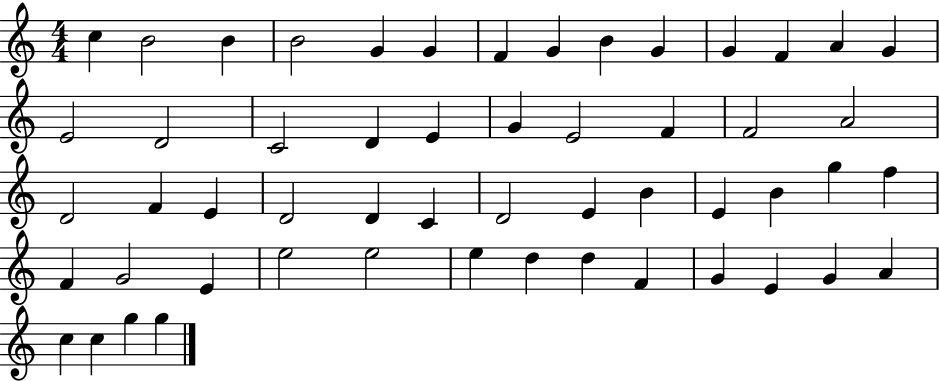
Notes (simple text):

C5/q B4/h B4/q B4/h G4/q G4/q F4/q G4/q B4/q G4/q G4/q F4/q A4/q G4/q E4/h D4/h C4/h D4/q E4/q G4/q E4/h F4/q F4/h A4/h D4/h F4/q E4/q D4/h D4/q C4/q D4/h E4/q B4/q E4/q B4/q G5/q F5/q F4/q G4/h E4/q E5/h E5/h E5/q D5/q D5/q F4/q G4/q E4/q G4/q A4/q C5/q C5/q G5/q G5/q